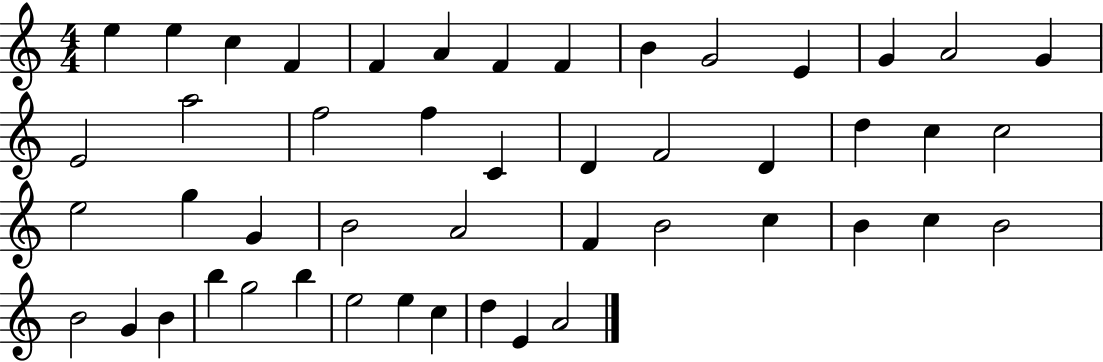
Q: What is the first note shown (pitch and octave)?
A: E5